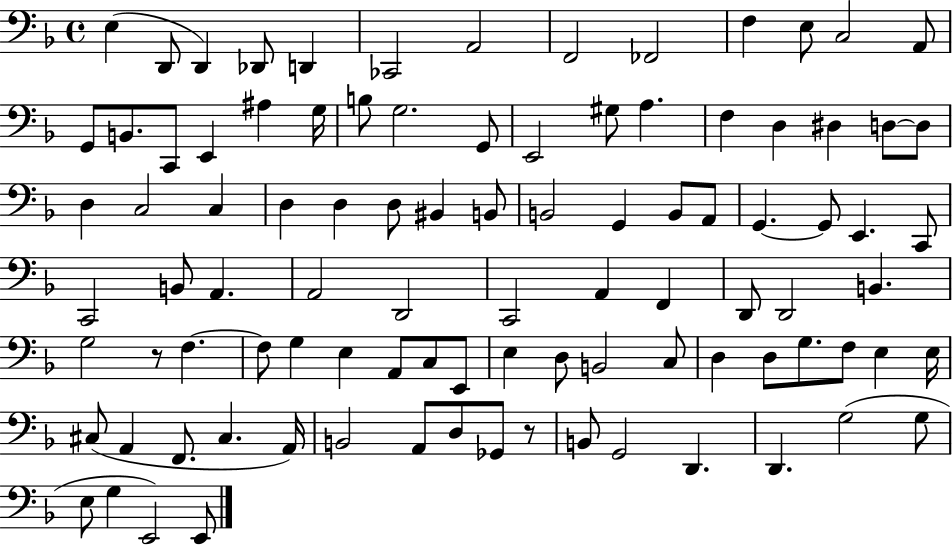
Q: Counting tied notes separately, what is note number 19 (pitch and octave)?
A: G3